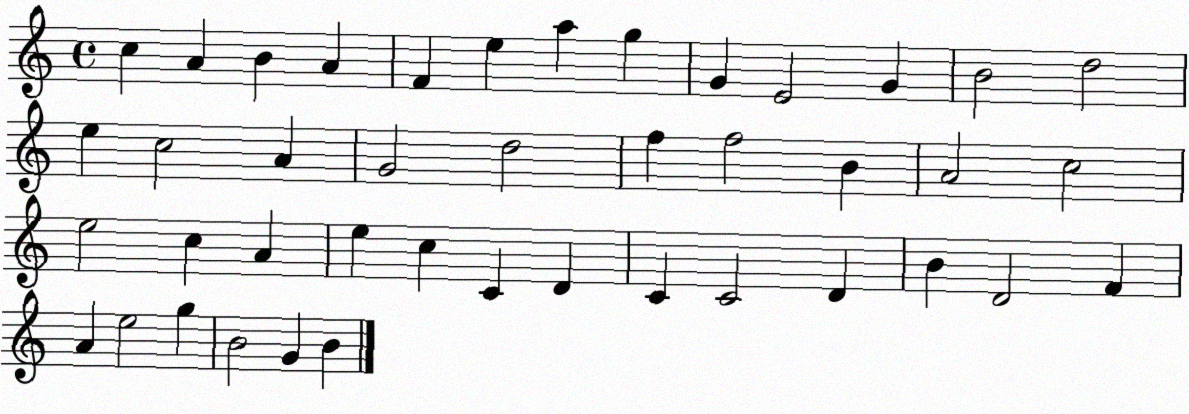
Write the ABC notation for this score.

X:1
T:
M:C
L:1/8
K:C
c2 A2 B2 A2 | F2 e2 a2 g2 | G2 E4 G2 | B4 d4 |
e2 c4 A2 | G4 d4 | f2 f4 B2 | A4 c4 |
e4 c2 A2 | e2 c2 C2 D2 | C2 C4 D2 | B2 D4 F2 |
A2 e4 g2 | B4 G2 B2 |]